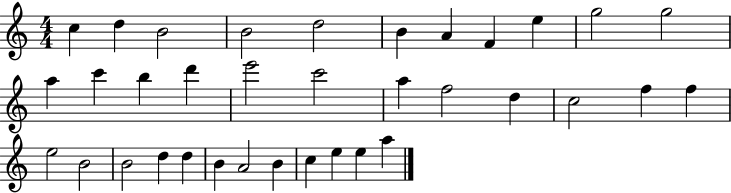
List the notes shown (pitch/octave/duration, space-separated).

C5/q D5/q B4/h B4/h D5/h B4/q A4/q F4/q E5/q G5/h G5/h A5/q C6/q B5/q D6/q E6/h C6/h A5/q F5/h D5/q C5/h F5/q F5/q E5/h B4/h B4/h D5/q D5/q B4/q A4/h B4/q C5/q E5/q E5/q A5/q